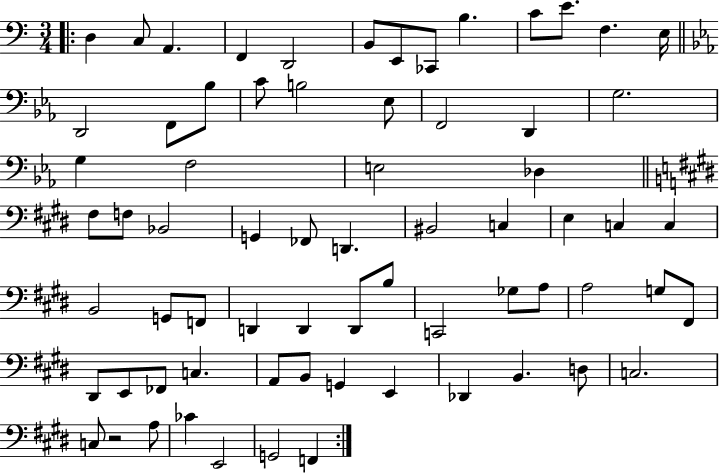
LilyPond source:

{
  \clef bass
  \numericTimeSignature
  \time 3/4
  \key c \major
  \repeat volta 2 { \bar ".|:" d4 c8 a,4. | f,4 d,2 | b,8 e,8 ces,8 b4. | c'8 e'8. f4. e16 | \break \bar "||" \break \key ees \major d,2 f,8 bes8 | c'8 b2 ees8 | f,2 d,4 | g2. | \break g4 f2 | e2 des4 | \bar "||" \break \key e \major fis8 f8 bes,2 | g,4 fes,8 d,4. | bis,2 c4 | e4 c4 c4 | \break b,2 g,8 f,8 | d,4 d,4 d,8 b8 | c,2 ges8 a8 | a2 g8 fis,8 | \break dis,8 e,8 fes,8 c4. | a,8 b,8 g,4 e,4 | des,4 b,4. d8 | c2. | \break c8 r2 a8 | ces'4 e,2 | g,2 f,4 | }
}